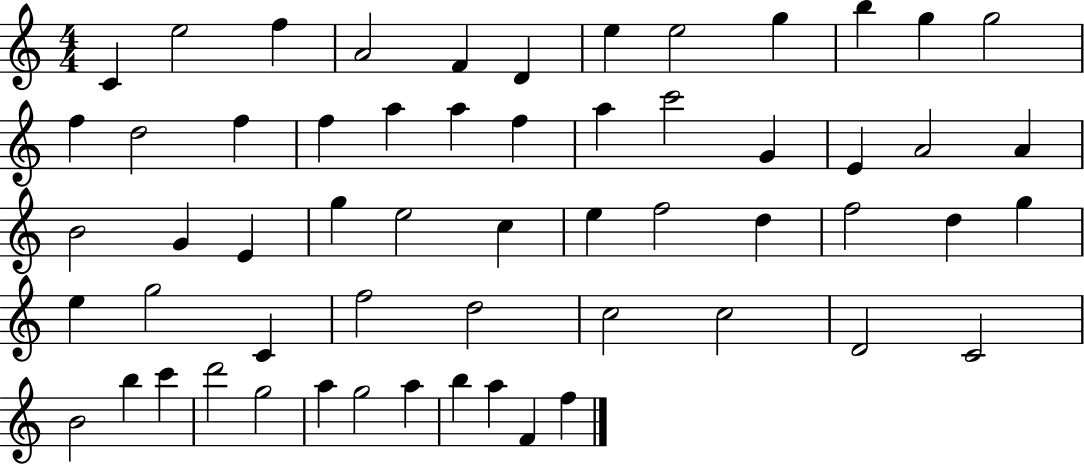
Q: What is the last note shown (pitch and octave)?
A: F5